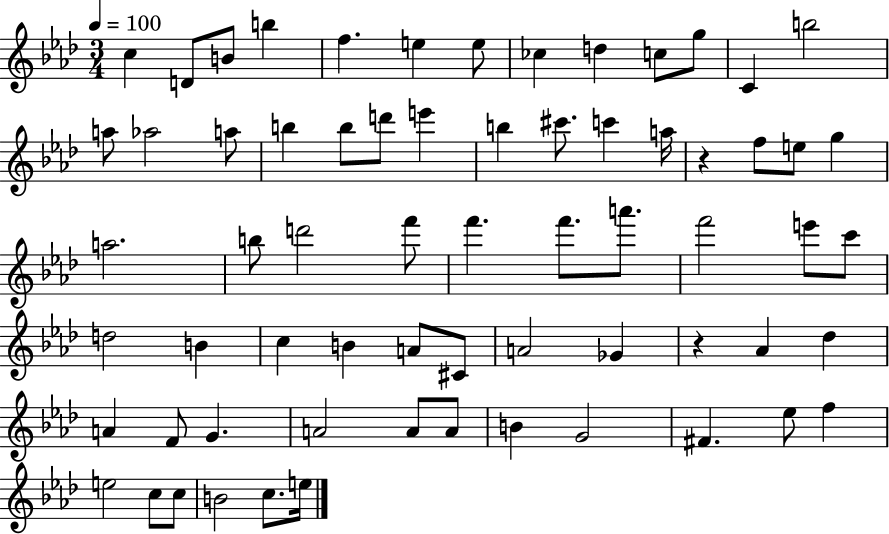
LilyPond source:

{
  \clef treble
  \numericTimeSignature
  \time 3/4
  \key aes \major
  \tempo 4 = 100
  c''4 d'8 b'8 b''4 | f''4. e''4 e''8 | ces''4 d''4 c''8 g''8 | c'4 b''2 | \break a''8 aes''2 a''8 | b''4 b''8 d'''8 e'''4 | b''4 cis'''8. c'''4 a''16 | r4 f''8 e''8 g''4 | \break a''2. | b''8 d'''2 f'''8 | f'''4. f'''8. a'''8. | f'''2 e'''8 c'''8 | \break d''2 b'4 | c''4 b'4 a'8 cis'8 | a'2 ges'4 | r4 aes'4 des''4 | \break a'4 f'8 g'4. | a'2 a'8 a'8 | b'4 g'2 | fis'4. ees''8 f''4 | \break e''2 c''8 c''8 | b'2 c''8. e''16 | \bar "|."
}